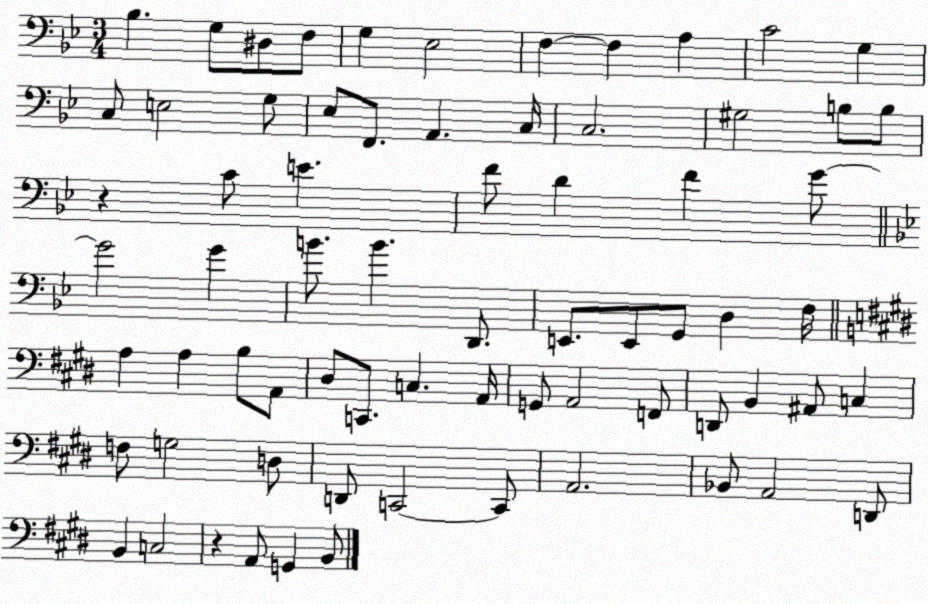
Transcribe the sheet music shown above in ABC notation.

X:1
T:
M:3/4
L:1/8
K:Bb clef=bass
B,3 G, ^D, F, | G,2 E,4 | F,2- F,2 A,2 | C4 G,2 |
C, =E,4 G, | E, F,,3/2 A,,3 C,/2 | C,6 | ^G,4 =B, =B, |
z2 C =E3 | F D2 F2 G- ||
K:Bb clef=bass
G4 G2 | =B3/2 =B3 D,,3/2 | =E,,3/2 =E,, G,, D,2 F,/2 ||
K:E clef=bass
A,2 A,2 B, A,, | D, =C,,3/2 =C,3 A,,/2 | =G,, A,,4 =F,, | =D,, B,,2 ^A,, =C,2 |
=F, =G,4 =D, | =D,, =C,,4- =C,, | A,,6 | _B,, A,,4 =D,, |
B,,2 =C,4 | z2 A,, =G,,2 B,, |]